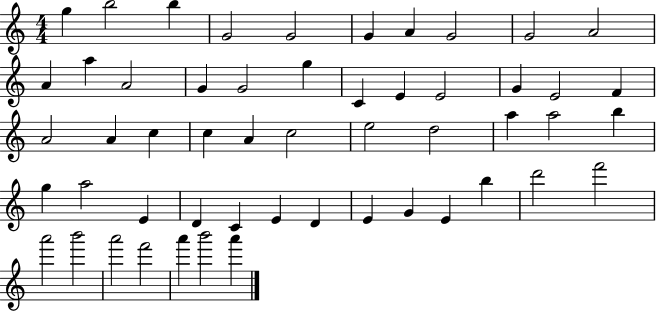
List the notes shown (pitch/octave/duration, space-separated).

G5/q B5/h B5/q G4/h G4/h G4/q A4/q G4/h G4/h A4/h A4/q A5/q A4/h G4/q G4/h G5/q C4/q E4/q E4/h G4/q E4/h F4/q A4/h A4/q C5/q C5/q A4/q C5/h E5/h D5/h A5/q A5/h B5/q G5/q A5/h E4/q D4/q C4/q E4/q D4/q E4/q G4/q E4/q B5/q D6/h F6/h A6/h B6/h A6/h F6/h A6/q B6/h A6/q